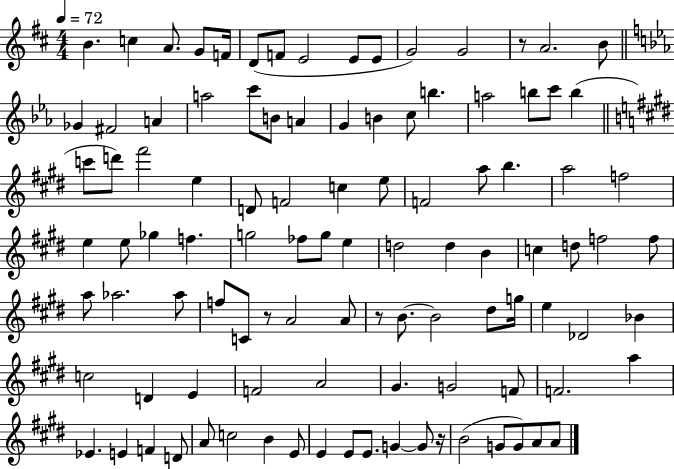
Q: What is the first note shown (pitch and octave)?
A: B4